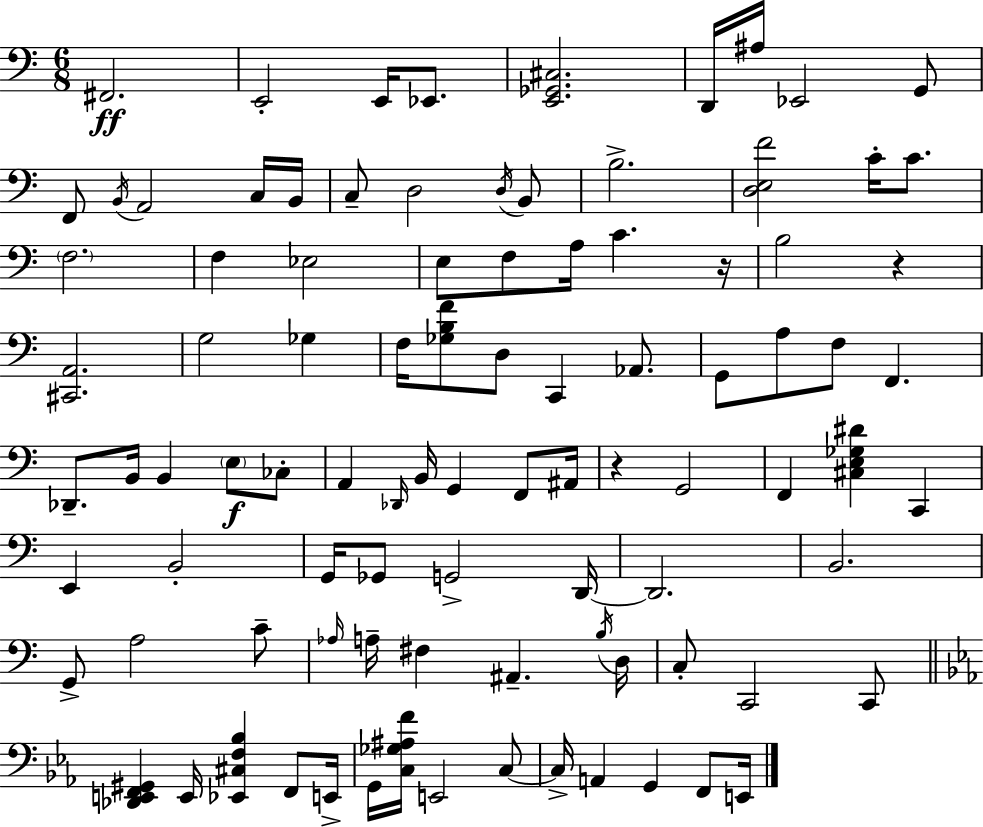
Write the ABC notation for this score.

X:1
T:
M:6/8
L:1/8
K:Am clef=bass
!ff!^F,,6 | .E,,4 E,,/2 _E,,3/2 | [E,,_G,,^C,]6 | D,,/2 ^A,/2 _E,,4 G,, |
F,, {/B,,/2} A,,4 C,/2 B,,/2 | !tenuto!C, D,4 {/D,/2} B,, | !accent!B,6 | [D,E,F]4 .C/2 C3/2 |
F,6 | F,2 _E,4 | E, F, A,/2 C3 z/2 | B,4 z2 |
[^C,,A,,]6 | G,4 _G,2 | F,/2 [_G,B,F] D, C,,2 _A,,3/2 | G,, A, F, F,,3 |
!tenuto!_D,,3/2 B,,/2 B,,2 !f!E, ._C, | A,,2 {_D,,/2} B,,/2 G,,2 F,, ^A,,/2 | z2 G,,4 | F,,2 [^C,E,_G,^D]2 =C,,2 |
E,,2 .B,,4 | G,,/2 _G,, !accent!=G,,4 D,,/2- | D,,6 | B,,6 |
!accent!G,, A,4 !tenuto!C | {_A,/2} !tenuto!=A,/2 ^F,2 !tenuto!^A,,3 {/B,/2} D,/2 | .C, C,,4 C,, ||
K:Cm clef=bass
[_D,,=E,,F,,^G,,]2 =E,,/2 [_E,,^C,F,B,]2 F,, !accent!=E,,/2 | G,,/2 [C,_G,^A,F]/2 =E,,4 C,- | !accent!C,/2 =A,,2 G,,2 F,, =E,,/2 |]